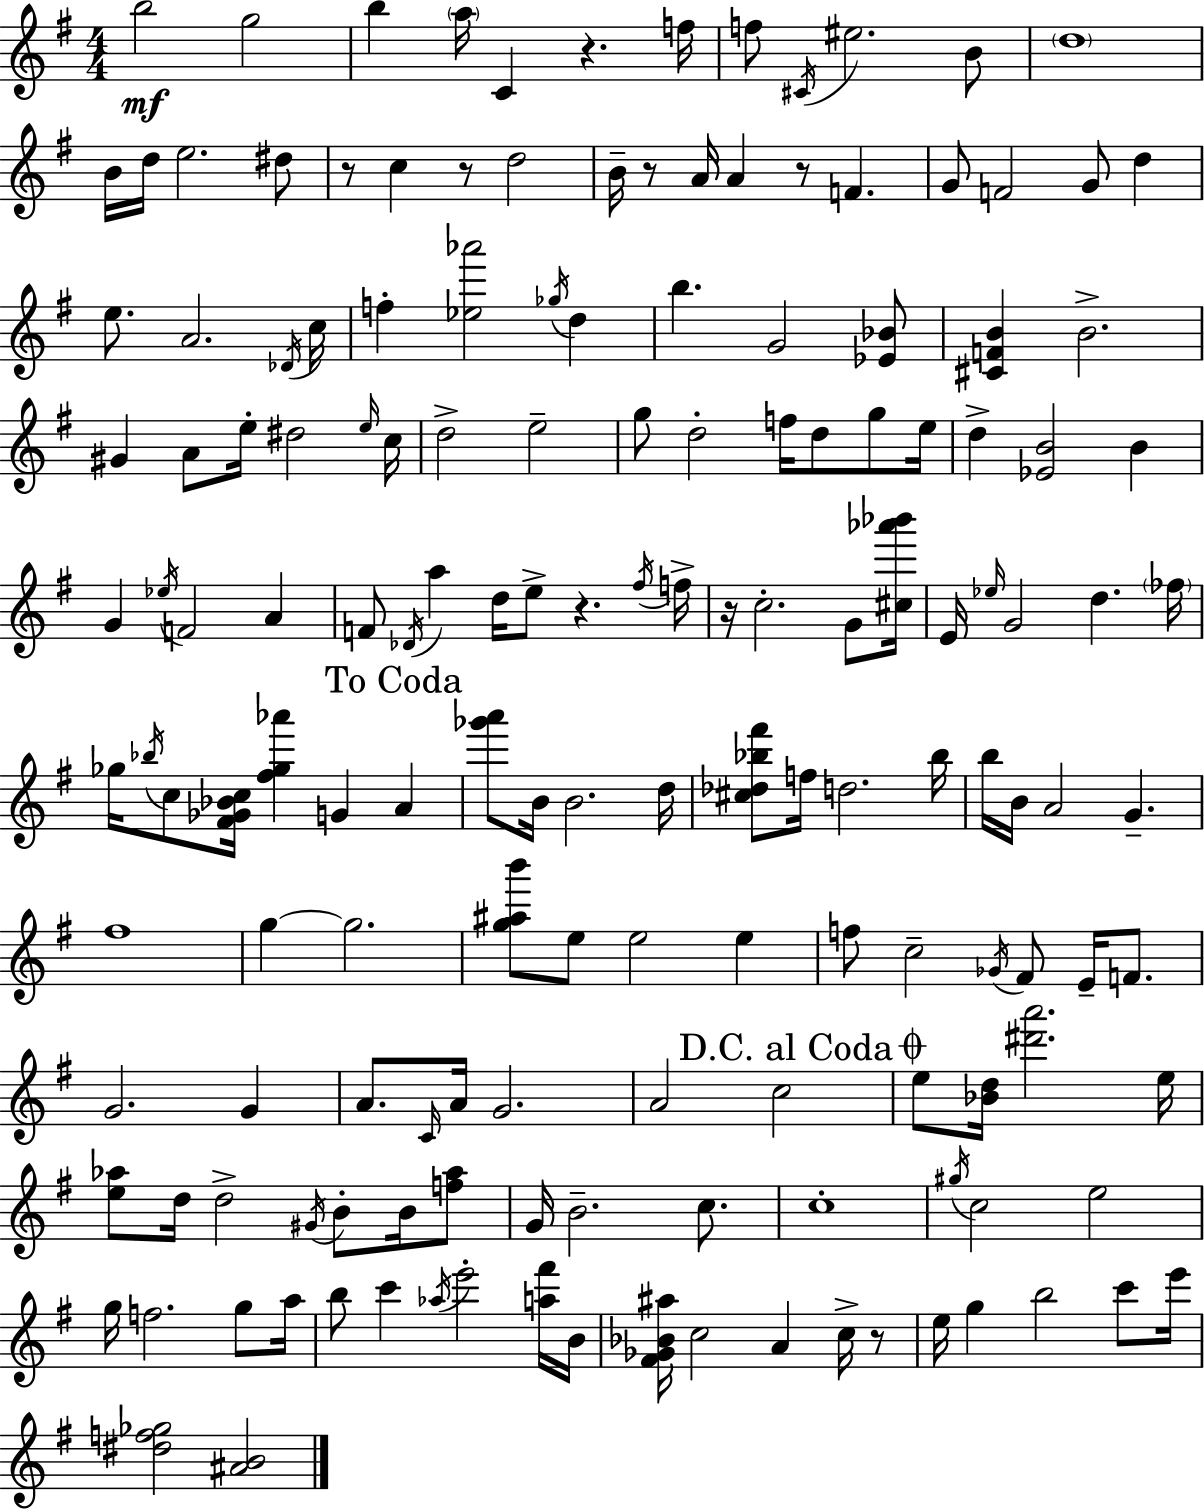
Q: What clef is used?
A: treble